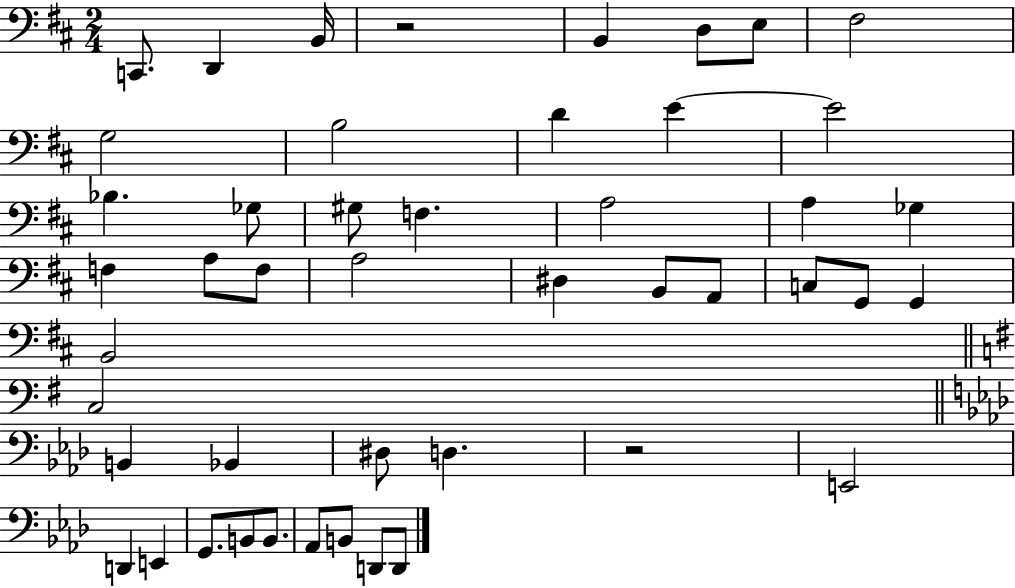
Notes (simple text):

C2/e. D2/q B2/s R/h B2/q D3/e E3/e F#3/h G3/h B3/h D4/q E4/q E4/h Bb3/q. Gb3/e G#3/e F3/q. A3/h A3/q Gb3/q F3/q A3/e F3/e A3/h D#3/q B2/e A2/e C3/e G2/e G2/q B2/h C3/h B2/q Bb2/q D#3/e D3/q. R/h E2/h D2/q E2/q G2/e. B2/e B2/e. Ab2/e B2/e D2/e D2/e